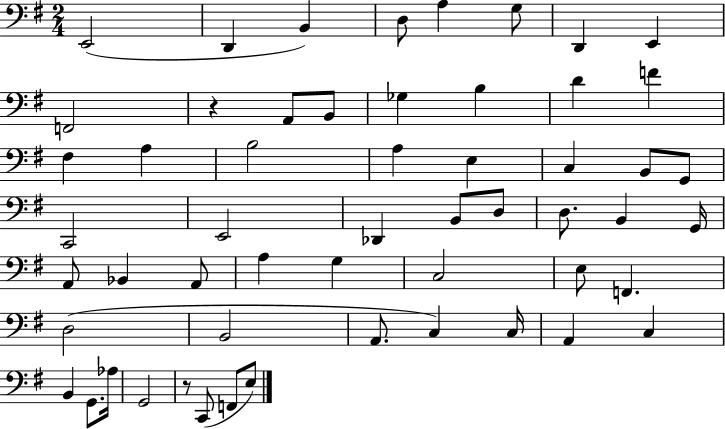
X:1
T:
M:2/4
L:1/8
K:G clef=bass
(E,,4 | D,,2 B,,2) | D, A,2 G, | D,,2 E,,2 |
=F,,4 | z2 A,, B,, | _G,2 B,2 | D2 =F2 |
F,2 A,2 | B,4 | A,2 E,2 | C,2 B,, G,, |
C,,4 | E,,4 | _D,,2 B,, =D, | D,3/2 B,,2 G,,/2 |
A,, _B,,2 A,, | A,2 G,2 | C,4 | E, =F,,3 |
(D,4 | B,,4 | A,,3/2 C,2) C,/2 | A,,2 C,2 |
B,,2 G,,3/2 _A,/2 | G,,4 | z (C,, =F,, E,) |]